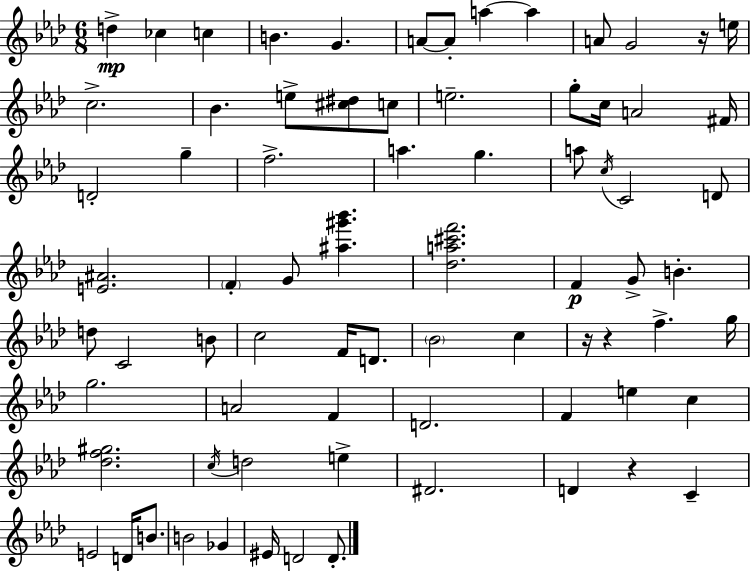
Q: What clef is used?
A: treble